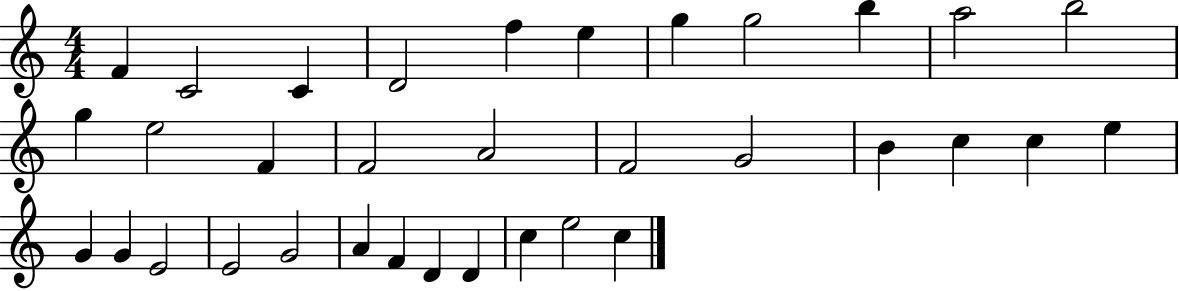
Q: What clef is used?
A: treble